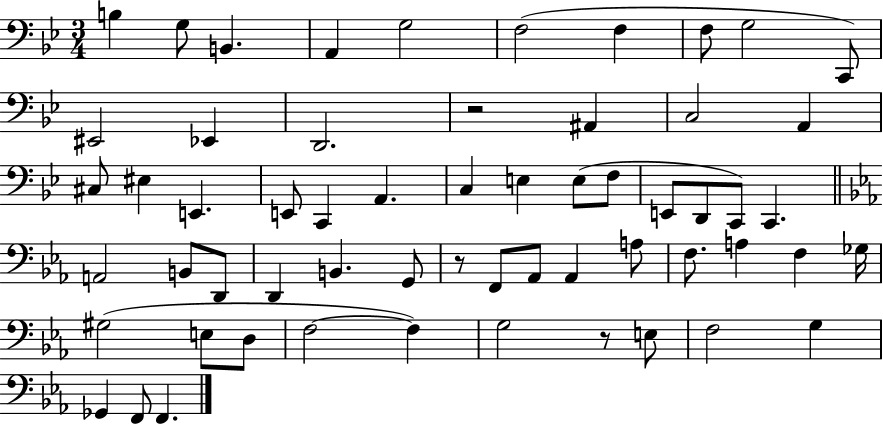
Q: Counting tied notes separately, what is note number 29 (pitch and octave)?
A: C2